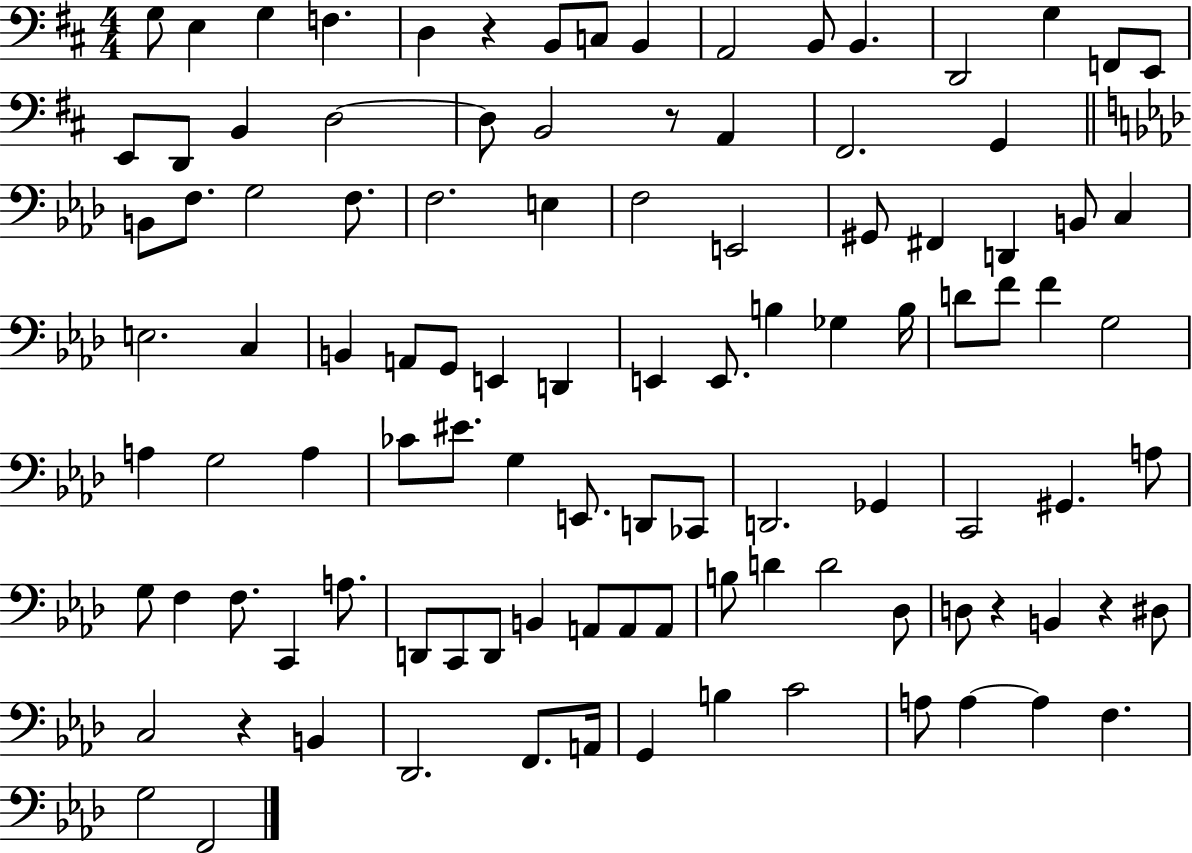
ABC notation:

X:1
T:
M:4/4
L:1/8
K:D clef=bass
G, E,2 G,2 =F,3 | D,2 z2 B,, =C, B,,2 | A,,4 B,, B,,3 | D,,4 G,2 =F,, E,, |
E,, D,, B,,2 D,4- | D, B,,4 z A,,2 | F,,6 G,,2 ||
K:Ab clef=bass
=B,, F,3/2 G,4 F,3/2 | F,6 =E,2 | F,4 =E,,4 | ^G,, ^F,,2 =D,,2 =B,, C,2 |
=E,6 C,2 | =B,,2 =A,, G,, =E,,2 =D,,2 | =E,,2 =E,,3/2 =B,2 _G,2 =B,/2 | =D F F2 G,4 |
=A,2 G,4 =A,2 | _C ^E3/2 G,2 =E,,3/2 =D,, _C,, | =D,,6 _G,,2 | C,,4 ^G,,3 =A, |
G, F,2 F,3/2 C,,2 =A,3/2 | =D,, C,, =D,, =B,,2 =A,, =A,, =A,, | =B, =D2 =D4 _D, | =D, z2 =B,,2 z2 ^D, |
C,4 z2 =B,,2 | D,,6 F,,3/2 =A,,/2 | G,,2 =B,2 C4 | =A, =A,2- =A,2 F,3 |
G,4 F,,4 |]